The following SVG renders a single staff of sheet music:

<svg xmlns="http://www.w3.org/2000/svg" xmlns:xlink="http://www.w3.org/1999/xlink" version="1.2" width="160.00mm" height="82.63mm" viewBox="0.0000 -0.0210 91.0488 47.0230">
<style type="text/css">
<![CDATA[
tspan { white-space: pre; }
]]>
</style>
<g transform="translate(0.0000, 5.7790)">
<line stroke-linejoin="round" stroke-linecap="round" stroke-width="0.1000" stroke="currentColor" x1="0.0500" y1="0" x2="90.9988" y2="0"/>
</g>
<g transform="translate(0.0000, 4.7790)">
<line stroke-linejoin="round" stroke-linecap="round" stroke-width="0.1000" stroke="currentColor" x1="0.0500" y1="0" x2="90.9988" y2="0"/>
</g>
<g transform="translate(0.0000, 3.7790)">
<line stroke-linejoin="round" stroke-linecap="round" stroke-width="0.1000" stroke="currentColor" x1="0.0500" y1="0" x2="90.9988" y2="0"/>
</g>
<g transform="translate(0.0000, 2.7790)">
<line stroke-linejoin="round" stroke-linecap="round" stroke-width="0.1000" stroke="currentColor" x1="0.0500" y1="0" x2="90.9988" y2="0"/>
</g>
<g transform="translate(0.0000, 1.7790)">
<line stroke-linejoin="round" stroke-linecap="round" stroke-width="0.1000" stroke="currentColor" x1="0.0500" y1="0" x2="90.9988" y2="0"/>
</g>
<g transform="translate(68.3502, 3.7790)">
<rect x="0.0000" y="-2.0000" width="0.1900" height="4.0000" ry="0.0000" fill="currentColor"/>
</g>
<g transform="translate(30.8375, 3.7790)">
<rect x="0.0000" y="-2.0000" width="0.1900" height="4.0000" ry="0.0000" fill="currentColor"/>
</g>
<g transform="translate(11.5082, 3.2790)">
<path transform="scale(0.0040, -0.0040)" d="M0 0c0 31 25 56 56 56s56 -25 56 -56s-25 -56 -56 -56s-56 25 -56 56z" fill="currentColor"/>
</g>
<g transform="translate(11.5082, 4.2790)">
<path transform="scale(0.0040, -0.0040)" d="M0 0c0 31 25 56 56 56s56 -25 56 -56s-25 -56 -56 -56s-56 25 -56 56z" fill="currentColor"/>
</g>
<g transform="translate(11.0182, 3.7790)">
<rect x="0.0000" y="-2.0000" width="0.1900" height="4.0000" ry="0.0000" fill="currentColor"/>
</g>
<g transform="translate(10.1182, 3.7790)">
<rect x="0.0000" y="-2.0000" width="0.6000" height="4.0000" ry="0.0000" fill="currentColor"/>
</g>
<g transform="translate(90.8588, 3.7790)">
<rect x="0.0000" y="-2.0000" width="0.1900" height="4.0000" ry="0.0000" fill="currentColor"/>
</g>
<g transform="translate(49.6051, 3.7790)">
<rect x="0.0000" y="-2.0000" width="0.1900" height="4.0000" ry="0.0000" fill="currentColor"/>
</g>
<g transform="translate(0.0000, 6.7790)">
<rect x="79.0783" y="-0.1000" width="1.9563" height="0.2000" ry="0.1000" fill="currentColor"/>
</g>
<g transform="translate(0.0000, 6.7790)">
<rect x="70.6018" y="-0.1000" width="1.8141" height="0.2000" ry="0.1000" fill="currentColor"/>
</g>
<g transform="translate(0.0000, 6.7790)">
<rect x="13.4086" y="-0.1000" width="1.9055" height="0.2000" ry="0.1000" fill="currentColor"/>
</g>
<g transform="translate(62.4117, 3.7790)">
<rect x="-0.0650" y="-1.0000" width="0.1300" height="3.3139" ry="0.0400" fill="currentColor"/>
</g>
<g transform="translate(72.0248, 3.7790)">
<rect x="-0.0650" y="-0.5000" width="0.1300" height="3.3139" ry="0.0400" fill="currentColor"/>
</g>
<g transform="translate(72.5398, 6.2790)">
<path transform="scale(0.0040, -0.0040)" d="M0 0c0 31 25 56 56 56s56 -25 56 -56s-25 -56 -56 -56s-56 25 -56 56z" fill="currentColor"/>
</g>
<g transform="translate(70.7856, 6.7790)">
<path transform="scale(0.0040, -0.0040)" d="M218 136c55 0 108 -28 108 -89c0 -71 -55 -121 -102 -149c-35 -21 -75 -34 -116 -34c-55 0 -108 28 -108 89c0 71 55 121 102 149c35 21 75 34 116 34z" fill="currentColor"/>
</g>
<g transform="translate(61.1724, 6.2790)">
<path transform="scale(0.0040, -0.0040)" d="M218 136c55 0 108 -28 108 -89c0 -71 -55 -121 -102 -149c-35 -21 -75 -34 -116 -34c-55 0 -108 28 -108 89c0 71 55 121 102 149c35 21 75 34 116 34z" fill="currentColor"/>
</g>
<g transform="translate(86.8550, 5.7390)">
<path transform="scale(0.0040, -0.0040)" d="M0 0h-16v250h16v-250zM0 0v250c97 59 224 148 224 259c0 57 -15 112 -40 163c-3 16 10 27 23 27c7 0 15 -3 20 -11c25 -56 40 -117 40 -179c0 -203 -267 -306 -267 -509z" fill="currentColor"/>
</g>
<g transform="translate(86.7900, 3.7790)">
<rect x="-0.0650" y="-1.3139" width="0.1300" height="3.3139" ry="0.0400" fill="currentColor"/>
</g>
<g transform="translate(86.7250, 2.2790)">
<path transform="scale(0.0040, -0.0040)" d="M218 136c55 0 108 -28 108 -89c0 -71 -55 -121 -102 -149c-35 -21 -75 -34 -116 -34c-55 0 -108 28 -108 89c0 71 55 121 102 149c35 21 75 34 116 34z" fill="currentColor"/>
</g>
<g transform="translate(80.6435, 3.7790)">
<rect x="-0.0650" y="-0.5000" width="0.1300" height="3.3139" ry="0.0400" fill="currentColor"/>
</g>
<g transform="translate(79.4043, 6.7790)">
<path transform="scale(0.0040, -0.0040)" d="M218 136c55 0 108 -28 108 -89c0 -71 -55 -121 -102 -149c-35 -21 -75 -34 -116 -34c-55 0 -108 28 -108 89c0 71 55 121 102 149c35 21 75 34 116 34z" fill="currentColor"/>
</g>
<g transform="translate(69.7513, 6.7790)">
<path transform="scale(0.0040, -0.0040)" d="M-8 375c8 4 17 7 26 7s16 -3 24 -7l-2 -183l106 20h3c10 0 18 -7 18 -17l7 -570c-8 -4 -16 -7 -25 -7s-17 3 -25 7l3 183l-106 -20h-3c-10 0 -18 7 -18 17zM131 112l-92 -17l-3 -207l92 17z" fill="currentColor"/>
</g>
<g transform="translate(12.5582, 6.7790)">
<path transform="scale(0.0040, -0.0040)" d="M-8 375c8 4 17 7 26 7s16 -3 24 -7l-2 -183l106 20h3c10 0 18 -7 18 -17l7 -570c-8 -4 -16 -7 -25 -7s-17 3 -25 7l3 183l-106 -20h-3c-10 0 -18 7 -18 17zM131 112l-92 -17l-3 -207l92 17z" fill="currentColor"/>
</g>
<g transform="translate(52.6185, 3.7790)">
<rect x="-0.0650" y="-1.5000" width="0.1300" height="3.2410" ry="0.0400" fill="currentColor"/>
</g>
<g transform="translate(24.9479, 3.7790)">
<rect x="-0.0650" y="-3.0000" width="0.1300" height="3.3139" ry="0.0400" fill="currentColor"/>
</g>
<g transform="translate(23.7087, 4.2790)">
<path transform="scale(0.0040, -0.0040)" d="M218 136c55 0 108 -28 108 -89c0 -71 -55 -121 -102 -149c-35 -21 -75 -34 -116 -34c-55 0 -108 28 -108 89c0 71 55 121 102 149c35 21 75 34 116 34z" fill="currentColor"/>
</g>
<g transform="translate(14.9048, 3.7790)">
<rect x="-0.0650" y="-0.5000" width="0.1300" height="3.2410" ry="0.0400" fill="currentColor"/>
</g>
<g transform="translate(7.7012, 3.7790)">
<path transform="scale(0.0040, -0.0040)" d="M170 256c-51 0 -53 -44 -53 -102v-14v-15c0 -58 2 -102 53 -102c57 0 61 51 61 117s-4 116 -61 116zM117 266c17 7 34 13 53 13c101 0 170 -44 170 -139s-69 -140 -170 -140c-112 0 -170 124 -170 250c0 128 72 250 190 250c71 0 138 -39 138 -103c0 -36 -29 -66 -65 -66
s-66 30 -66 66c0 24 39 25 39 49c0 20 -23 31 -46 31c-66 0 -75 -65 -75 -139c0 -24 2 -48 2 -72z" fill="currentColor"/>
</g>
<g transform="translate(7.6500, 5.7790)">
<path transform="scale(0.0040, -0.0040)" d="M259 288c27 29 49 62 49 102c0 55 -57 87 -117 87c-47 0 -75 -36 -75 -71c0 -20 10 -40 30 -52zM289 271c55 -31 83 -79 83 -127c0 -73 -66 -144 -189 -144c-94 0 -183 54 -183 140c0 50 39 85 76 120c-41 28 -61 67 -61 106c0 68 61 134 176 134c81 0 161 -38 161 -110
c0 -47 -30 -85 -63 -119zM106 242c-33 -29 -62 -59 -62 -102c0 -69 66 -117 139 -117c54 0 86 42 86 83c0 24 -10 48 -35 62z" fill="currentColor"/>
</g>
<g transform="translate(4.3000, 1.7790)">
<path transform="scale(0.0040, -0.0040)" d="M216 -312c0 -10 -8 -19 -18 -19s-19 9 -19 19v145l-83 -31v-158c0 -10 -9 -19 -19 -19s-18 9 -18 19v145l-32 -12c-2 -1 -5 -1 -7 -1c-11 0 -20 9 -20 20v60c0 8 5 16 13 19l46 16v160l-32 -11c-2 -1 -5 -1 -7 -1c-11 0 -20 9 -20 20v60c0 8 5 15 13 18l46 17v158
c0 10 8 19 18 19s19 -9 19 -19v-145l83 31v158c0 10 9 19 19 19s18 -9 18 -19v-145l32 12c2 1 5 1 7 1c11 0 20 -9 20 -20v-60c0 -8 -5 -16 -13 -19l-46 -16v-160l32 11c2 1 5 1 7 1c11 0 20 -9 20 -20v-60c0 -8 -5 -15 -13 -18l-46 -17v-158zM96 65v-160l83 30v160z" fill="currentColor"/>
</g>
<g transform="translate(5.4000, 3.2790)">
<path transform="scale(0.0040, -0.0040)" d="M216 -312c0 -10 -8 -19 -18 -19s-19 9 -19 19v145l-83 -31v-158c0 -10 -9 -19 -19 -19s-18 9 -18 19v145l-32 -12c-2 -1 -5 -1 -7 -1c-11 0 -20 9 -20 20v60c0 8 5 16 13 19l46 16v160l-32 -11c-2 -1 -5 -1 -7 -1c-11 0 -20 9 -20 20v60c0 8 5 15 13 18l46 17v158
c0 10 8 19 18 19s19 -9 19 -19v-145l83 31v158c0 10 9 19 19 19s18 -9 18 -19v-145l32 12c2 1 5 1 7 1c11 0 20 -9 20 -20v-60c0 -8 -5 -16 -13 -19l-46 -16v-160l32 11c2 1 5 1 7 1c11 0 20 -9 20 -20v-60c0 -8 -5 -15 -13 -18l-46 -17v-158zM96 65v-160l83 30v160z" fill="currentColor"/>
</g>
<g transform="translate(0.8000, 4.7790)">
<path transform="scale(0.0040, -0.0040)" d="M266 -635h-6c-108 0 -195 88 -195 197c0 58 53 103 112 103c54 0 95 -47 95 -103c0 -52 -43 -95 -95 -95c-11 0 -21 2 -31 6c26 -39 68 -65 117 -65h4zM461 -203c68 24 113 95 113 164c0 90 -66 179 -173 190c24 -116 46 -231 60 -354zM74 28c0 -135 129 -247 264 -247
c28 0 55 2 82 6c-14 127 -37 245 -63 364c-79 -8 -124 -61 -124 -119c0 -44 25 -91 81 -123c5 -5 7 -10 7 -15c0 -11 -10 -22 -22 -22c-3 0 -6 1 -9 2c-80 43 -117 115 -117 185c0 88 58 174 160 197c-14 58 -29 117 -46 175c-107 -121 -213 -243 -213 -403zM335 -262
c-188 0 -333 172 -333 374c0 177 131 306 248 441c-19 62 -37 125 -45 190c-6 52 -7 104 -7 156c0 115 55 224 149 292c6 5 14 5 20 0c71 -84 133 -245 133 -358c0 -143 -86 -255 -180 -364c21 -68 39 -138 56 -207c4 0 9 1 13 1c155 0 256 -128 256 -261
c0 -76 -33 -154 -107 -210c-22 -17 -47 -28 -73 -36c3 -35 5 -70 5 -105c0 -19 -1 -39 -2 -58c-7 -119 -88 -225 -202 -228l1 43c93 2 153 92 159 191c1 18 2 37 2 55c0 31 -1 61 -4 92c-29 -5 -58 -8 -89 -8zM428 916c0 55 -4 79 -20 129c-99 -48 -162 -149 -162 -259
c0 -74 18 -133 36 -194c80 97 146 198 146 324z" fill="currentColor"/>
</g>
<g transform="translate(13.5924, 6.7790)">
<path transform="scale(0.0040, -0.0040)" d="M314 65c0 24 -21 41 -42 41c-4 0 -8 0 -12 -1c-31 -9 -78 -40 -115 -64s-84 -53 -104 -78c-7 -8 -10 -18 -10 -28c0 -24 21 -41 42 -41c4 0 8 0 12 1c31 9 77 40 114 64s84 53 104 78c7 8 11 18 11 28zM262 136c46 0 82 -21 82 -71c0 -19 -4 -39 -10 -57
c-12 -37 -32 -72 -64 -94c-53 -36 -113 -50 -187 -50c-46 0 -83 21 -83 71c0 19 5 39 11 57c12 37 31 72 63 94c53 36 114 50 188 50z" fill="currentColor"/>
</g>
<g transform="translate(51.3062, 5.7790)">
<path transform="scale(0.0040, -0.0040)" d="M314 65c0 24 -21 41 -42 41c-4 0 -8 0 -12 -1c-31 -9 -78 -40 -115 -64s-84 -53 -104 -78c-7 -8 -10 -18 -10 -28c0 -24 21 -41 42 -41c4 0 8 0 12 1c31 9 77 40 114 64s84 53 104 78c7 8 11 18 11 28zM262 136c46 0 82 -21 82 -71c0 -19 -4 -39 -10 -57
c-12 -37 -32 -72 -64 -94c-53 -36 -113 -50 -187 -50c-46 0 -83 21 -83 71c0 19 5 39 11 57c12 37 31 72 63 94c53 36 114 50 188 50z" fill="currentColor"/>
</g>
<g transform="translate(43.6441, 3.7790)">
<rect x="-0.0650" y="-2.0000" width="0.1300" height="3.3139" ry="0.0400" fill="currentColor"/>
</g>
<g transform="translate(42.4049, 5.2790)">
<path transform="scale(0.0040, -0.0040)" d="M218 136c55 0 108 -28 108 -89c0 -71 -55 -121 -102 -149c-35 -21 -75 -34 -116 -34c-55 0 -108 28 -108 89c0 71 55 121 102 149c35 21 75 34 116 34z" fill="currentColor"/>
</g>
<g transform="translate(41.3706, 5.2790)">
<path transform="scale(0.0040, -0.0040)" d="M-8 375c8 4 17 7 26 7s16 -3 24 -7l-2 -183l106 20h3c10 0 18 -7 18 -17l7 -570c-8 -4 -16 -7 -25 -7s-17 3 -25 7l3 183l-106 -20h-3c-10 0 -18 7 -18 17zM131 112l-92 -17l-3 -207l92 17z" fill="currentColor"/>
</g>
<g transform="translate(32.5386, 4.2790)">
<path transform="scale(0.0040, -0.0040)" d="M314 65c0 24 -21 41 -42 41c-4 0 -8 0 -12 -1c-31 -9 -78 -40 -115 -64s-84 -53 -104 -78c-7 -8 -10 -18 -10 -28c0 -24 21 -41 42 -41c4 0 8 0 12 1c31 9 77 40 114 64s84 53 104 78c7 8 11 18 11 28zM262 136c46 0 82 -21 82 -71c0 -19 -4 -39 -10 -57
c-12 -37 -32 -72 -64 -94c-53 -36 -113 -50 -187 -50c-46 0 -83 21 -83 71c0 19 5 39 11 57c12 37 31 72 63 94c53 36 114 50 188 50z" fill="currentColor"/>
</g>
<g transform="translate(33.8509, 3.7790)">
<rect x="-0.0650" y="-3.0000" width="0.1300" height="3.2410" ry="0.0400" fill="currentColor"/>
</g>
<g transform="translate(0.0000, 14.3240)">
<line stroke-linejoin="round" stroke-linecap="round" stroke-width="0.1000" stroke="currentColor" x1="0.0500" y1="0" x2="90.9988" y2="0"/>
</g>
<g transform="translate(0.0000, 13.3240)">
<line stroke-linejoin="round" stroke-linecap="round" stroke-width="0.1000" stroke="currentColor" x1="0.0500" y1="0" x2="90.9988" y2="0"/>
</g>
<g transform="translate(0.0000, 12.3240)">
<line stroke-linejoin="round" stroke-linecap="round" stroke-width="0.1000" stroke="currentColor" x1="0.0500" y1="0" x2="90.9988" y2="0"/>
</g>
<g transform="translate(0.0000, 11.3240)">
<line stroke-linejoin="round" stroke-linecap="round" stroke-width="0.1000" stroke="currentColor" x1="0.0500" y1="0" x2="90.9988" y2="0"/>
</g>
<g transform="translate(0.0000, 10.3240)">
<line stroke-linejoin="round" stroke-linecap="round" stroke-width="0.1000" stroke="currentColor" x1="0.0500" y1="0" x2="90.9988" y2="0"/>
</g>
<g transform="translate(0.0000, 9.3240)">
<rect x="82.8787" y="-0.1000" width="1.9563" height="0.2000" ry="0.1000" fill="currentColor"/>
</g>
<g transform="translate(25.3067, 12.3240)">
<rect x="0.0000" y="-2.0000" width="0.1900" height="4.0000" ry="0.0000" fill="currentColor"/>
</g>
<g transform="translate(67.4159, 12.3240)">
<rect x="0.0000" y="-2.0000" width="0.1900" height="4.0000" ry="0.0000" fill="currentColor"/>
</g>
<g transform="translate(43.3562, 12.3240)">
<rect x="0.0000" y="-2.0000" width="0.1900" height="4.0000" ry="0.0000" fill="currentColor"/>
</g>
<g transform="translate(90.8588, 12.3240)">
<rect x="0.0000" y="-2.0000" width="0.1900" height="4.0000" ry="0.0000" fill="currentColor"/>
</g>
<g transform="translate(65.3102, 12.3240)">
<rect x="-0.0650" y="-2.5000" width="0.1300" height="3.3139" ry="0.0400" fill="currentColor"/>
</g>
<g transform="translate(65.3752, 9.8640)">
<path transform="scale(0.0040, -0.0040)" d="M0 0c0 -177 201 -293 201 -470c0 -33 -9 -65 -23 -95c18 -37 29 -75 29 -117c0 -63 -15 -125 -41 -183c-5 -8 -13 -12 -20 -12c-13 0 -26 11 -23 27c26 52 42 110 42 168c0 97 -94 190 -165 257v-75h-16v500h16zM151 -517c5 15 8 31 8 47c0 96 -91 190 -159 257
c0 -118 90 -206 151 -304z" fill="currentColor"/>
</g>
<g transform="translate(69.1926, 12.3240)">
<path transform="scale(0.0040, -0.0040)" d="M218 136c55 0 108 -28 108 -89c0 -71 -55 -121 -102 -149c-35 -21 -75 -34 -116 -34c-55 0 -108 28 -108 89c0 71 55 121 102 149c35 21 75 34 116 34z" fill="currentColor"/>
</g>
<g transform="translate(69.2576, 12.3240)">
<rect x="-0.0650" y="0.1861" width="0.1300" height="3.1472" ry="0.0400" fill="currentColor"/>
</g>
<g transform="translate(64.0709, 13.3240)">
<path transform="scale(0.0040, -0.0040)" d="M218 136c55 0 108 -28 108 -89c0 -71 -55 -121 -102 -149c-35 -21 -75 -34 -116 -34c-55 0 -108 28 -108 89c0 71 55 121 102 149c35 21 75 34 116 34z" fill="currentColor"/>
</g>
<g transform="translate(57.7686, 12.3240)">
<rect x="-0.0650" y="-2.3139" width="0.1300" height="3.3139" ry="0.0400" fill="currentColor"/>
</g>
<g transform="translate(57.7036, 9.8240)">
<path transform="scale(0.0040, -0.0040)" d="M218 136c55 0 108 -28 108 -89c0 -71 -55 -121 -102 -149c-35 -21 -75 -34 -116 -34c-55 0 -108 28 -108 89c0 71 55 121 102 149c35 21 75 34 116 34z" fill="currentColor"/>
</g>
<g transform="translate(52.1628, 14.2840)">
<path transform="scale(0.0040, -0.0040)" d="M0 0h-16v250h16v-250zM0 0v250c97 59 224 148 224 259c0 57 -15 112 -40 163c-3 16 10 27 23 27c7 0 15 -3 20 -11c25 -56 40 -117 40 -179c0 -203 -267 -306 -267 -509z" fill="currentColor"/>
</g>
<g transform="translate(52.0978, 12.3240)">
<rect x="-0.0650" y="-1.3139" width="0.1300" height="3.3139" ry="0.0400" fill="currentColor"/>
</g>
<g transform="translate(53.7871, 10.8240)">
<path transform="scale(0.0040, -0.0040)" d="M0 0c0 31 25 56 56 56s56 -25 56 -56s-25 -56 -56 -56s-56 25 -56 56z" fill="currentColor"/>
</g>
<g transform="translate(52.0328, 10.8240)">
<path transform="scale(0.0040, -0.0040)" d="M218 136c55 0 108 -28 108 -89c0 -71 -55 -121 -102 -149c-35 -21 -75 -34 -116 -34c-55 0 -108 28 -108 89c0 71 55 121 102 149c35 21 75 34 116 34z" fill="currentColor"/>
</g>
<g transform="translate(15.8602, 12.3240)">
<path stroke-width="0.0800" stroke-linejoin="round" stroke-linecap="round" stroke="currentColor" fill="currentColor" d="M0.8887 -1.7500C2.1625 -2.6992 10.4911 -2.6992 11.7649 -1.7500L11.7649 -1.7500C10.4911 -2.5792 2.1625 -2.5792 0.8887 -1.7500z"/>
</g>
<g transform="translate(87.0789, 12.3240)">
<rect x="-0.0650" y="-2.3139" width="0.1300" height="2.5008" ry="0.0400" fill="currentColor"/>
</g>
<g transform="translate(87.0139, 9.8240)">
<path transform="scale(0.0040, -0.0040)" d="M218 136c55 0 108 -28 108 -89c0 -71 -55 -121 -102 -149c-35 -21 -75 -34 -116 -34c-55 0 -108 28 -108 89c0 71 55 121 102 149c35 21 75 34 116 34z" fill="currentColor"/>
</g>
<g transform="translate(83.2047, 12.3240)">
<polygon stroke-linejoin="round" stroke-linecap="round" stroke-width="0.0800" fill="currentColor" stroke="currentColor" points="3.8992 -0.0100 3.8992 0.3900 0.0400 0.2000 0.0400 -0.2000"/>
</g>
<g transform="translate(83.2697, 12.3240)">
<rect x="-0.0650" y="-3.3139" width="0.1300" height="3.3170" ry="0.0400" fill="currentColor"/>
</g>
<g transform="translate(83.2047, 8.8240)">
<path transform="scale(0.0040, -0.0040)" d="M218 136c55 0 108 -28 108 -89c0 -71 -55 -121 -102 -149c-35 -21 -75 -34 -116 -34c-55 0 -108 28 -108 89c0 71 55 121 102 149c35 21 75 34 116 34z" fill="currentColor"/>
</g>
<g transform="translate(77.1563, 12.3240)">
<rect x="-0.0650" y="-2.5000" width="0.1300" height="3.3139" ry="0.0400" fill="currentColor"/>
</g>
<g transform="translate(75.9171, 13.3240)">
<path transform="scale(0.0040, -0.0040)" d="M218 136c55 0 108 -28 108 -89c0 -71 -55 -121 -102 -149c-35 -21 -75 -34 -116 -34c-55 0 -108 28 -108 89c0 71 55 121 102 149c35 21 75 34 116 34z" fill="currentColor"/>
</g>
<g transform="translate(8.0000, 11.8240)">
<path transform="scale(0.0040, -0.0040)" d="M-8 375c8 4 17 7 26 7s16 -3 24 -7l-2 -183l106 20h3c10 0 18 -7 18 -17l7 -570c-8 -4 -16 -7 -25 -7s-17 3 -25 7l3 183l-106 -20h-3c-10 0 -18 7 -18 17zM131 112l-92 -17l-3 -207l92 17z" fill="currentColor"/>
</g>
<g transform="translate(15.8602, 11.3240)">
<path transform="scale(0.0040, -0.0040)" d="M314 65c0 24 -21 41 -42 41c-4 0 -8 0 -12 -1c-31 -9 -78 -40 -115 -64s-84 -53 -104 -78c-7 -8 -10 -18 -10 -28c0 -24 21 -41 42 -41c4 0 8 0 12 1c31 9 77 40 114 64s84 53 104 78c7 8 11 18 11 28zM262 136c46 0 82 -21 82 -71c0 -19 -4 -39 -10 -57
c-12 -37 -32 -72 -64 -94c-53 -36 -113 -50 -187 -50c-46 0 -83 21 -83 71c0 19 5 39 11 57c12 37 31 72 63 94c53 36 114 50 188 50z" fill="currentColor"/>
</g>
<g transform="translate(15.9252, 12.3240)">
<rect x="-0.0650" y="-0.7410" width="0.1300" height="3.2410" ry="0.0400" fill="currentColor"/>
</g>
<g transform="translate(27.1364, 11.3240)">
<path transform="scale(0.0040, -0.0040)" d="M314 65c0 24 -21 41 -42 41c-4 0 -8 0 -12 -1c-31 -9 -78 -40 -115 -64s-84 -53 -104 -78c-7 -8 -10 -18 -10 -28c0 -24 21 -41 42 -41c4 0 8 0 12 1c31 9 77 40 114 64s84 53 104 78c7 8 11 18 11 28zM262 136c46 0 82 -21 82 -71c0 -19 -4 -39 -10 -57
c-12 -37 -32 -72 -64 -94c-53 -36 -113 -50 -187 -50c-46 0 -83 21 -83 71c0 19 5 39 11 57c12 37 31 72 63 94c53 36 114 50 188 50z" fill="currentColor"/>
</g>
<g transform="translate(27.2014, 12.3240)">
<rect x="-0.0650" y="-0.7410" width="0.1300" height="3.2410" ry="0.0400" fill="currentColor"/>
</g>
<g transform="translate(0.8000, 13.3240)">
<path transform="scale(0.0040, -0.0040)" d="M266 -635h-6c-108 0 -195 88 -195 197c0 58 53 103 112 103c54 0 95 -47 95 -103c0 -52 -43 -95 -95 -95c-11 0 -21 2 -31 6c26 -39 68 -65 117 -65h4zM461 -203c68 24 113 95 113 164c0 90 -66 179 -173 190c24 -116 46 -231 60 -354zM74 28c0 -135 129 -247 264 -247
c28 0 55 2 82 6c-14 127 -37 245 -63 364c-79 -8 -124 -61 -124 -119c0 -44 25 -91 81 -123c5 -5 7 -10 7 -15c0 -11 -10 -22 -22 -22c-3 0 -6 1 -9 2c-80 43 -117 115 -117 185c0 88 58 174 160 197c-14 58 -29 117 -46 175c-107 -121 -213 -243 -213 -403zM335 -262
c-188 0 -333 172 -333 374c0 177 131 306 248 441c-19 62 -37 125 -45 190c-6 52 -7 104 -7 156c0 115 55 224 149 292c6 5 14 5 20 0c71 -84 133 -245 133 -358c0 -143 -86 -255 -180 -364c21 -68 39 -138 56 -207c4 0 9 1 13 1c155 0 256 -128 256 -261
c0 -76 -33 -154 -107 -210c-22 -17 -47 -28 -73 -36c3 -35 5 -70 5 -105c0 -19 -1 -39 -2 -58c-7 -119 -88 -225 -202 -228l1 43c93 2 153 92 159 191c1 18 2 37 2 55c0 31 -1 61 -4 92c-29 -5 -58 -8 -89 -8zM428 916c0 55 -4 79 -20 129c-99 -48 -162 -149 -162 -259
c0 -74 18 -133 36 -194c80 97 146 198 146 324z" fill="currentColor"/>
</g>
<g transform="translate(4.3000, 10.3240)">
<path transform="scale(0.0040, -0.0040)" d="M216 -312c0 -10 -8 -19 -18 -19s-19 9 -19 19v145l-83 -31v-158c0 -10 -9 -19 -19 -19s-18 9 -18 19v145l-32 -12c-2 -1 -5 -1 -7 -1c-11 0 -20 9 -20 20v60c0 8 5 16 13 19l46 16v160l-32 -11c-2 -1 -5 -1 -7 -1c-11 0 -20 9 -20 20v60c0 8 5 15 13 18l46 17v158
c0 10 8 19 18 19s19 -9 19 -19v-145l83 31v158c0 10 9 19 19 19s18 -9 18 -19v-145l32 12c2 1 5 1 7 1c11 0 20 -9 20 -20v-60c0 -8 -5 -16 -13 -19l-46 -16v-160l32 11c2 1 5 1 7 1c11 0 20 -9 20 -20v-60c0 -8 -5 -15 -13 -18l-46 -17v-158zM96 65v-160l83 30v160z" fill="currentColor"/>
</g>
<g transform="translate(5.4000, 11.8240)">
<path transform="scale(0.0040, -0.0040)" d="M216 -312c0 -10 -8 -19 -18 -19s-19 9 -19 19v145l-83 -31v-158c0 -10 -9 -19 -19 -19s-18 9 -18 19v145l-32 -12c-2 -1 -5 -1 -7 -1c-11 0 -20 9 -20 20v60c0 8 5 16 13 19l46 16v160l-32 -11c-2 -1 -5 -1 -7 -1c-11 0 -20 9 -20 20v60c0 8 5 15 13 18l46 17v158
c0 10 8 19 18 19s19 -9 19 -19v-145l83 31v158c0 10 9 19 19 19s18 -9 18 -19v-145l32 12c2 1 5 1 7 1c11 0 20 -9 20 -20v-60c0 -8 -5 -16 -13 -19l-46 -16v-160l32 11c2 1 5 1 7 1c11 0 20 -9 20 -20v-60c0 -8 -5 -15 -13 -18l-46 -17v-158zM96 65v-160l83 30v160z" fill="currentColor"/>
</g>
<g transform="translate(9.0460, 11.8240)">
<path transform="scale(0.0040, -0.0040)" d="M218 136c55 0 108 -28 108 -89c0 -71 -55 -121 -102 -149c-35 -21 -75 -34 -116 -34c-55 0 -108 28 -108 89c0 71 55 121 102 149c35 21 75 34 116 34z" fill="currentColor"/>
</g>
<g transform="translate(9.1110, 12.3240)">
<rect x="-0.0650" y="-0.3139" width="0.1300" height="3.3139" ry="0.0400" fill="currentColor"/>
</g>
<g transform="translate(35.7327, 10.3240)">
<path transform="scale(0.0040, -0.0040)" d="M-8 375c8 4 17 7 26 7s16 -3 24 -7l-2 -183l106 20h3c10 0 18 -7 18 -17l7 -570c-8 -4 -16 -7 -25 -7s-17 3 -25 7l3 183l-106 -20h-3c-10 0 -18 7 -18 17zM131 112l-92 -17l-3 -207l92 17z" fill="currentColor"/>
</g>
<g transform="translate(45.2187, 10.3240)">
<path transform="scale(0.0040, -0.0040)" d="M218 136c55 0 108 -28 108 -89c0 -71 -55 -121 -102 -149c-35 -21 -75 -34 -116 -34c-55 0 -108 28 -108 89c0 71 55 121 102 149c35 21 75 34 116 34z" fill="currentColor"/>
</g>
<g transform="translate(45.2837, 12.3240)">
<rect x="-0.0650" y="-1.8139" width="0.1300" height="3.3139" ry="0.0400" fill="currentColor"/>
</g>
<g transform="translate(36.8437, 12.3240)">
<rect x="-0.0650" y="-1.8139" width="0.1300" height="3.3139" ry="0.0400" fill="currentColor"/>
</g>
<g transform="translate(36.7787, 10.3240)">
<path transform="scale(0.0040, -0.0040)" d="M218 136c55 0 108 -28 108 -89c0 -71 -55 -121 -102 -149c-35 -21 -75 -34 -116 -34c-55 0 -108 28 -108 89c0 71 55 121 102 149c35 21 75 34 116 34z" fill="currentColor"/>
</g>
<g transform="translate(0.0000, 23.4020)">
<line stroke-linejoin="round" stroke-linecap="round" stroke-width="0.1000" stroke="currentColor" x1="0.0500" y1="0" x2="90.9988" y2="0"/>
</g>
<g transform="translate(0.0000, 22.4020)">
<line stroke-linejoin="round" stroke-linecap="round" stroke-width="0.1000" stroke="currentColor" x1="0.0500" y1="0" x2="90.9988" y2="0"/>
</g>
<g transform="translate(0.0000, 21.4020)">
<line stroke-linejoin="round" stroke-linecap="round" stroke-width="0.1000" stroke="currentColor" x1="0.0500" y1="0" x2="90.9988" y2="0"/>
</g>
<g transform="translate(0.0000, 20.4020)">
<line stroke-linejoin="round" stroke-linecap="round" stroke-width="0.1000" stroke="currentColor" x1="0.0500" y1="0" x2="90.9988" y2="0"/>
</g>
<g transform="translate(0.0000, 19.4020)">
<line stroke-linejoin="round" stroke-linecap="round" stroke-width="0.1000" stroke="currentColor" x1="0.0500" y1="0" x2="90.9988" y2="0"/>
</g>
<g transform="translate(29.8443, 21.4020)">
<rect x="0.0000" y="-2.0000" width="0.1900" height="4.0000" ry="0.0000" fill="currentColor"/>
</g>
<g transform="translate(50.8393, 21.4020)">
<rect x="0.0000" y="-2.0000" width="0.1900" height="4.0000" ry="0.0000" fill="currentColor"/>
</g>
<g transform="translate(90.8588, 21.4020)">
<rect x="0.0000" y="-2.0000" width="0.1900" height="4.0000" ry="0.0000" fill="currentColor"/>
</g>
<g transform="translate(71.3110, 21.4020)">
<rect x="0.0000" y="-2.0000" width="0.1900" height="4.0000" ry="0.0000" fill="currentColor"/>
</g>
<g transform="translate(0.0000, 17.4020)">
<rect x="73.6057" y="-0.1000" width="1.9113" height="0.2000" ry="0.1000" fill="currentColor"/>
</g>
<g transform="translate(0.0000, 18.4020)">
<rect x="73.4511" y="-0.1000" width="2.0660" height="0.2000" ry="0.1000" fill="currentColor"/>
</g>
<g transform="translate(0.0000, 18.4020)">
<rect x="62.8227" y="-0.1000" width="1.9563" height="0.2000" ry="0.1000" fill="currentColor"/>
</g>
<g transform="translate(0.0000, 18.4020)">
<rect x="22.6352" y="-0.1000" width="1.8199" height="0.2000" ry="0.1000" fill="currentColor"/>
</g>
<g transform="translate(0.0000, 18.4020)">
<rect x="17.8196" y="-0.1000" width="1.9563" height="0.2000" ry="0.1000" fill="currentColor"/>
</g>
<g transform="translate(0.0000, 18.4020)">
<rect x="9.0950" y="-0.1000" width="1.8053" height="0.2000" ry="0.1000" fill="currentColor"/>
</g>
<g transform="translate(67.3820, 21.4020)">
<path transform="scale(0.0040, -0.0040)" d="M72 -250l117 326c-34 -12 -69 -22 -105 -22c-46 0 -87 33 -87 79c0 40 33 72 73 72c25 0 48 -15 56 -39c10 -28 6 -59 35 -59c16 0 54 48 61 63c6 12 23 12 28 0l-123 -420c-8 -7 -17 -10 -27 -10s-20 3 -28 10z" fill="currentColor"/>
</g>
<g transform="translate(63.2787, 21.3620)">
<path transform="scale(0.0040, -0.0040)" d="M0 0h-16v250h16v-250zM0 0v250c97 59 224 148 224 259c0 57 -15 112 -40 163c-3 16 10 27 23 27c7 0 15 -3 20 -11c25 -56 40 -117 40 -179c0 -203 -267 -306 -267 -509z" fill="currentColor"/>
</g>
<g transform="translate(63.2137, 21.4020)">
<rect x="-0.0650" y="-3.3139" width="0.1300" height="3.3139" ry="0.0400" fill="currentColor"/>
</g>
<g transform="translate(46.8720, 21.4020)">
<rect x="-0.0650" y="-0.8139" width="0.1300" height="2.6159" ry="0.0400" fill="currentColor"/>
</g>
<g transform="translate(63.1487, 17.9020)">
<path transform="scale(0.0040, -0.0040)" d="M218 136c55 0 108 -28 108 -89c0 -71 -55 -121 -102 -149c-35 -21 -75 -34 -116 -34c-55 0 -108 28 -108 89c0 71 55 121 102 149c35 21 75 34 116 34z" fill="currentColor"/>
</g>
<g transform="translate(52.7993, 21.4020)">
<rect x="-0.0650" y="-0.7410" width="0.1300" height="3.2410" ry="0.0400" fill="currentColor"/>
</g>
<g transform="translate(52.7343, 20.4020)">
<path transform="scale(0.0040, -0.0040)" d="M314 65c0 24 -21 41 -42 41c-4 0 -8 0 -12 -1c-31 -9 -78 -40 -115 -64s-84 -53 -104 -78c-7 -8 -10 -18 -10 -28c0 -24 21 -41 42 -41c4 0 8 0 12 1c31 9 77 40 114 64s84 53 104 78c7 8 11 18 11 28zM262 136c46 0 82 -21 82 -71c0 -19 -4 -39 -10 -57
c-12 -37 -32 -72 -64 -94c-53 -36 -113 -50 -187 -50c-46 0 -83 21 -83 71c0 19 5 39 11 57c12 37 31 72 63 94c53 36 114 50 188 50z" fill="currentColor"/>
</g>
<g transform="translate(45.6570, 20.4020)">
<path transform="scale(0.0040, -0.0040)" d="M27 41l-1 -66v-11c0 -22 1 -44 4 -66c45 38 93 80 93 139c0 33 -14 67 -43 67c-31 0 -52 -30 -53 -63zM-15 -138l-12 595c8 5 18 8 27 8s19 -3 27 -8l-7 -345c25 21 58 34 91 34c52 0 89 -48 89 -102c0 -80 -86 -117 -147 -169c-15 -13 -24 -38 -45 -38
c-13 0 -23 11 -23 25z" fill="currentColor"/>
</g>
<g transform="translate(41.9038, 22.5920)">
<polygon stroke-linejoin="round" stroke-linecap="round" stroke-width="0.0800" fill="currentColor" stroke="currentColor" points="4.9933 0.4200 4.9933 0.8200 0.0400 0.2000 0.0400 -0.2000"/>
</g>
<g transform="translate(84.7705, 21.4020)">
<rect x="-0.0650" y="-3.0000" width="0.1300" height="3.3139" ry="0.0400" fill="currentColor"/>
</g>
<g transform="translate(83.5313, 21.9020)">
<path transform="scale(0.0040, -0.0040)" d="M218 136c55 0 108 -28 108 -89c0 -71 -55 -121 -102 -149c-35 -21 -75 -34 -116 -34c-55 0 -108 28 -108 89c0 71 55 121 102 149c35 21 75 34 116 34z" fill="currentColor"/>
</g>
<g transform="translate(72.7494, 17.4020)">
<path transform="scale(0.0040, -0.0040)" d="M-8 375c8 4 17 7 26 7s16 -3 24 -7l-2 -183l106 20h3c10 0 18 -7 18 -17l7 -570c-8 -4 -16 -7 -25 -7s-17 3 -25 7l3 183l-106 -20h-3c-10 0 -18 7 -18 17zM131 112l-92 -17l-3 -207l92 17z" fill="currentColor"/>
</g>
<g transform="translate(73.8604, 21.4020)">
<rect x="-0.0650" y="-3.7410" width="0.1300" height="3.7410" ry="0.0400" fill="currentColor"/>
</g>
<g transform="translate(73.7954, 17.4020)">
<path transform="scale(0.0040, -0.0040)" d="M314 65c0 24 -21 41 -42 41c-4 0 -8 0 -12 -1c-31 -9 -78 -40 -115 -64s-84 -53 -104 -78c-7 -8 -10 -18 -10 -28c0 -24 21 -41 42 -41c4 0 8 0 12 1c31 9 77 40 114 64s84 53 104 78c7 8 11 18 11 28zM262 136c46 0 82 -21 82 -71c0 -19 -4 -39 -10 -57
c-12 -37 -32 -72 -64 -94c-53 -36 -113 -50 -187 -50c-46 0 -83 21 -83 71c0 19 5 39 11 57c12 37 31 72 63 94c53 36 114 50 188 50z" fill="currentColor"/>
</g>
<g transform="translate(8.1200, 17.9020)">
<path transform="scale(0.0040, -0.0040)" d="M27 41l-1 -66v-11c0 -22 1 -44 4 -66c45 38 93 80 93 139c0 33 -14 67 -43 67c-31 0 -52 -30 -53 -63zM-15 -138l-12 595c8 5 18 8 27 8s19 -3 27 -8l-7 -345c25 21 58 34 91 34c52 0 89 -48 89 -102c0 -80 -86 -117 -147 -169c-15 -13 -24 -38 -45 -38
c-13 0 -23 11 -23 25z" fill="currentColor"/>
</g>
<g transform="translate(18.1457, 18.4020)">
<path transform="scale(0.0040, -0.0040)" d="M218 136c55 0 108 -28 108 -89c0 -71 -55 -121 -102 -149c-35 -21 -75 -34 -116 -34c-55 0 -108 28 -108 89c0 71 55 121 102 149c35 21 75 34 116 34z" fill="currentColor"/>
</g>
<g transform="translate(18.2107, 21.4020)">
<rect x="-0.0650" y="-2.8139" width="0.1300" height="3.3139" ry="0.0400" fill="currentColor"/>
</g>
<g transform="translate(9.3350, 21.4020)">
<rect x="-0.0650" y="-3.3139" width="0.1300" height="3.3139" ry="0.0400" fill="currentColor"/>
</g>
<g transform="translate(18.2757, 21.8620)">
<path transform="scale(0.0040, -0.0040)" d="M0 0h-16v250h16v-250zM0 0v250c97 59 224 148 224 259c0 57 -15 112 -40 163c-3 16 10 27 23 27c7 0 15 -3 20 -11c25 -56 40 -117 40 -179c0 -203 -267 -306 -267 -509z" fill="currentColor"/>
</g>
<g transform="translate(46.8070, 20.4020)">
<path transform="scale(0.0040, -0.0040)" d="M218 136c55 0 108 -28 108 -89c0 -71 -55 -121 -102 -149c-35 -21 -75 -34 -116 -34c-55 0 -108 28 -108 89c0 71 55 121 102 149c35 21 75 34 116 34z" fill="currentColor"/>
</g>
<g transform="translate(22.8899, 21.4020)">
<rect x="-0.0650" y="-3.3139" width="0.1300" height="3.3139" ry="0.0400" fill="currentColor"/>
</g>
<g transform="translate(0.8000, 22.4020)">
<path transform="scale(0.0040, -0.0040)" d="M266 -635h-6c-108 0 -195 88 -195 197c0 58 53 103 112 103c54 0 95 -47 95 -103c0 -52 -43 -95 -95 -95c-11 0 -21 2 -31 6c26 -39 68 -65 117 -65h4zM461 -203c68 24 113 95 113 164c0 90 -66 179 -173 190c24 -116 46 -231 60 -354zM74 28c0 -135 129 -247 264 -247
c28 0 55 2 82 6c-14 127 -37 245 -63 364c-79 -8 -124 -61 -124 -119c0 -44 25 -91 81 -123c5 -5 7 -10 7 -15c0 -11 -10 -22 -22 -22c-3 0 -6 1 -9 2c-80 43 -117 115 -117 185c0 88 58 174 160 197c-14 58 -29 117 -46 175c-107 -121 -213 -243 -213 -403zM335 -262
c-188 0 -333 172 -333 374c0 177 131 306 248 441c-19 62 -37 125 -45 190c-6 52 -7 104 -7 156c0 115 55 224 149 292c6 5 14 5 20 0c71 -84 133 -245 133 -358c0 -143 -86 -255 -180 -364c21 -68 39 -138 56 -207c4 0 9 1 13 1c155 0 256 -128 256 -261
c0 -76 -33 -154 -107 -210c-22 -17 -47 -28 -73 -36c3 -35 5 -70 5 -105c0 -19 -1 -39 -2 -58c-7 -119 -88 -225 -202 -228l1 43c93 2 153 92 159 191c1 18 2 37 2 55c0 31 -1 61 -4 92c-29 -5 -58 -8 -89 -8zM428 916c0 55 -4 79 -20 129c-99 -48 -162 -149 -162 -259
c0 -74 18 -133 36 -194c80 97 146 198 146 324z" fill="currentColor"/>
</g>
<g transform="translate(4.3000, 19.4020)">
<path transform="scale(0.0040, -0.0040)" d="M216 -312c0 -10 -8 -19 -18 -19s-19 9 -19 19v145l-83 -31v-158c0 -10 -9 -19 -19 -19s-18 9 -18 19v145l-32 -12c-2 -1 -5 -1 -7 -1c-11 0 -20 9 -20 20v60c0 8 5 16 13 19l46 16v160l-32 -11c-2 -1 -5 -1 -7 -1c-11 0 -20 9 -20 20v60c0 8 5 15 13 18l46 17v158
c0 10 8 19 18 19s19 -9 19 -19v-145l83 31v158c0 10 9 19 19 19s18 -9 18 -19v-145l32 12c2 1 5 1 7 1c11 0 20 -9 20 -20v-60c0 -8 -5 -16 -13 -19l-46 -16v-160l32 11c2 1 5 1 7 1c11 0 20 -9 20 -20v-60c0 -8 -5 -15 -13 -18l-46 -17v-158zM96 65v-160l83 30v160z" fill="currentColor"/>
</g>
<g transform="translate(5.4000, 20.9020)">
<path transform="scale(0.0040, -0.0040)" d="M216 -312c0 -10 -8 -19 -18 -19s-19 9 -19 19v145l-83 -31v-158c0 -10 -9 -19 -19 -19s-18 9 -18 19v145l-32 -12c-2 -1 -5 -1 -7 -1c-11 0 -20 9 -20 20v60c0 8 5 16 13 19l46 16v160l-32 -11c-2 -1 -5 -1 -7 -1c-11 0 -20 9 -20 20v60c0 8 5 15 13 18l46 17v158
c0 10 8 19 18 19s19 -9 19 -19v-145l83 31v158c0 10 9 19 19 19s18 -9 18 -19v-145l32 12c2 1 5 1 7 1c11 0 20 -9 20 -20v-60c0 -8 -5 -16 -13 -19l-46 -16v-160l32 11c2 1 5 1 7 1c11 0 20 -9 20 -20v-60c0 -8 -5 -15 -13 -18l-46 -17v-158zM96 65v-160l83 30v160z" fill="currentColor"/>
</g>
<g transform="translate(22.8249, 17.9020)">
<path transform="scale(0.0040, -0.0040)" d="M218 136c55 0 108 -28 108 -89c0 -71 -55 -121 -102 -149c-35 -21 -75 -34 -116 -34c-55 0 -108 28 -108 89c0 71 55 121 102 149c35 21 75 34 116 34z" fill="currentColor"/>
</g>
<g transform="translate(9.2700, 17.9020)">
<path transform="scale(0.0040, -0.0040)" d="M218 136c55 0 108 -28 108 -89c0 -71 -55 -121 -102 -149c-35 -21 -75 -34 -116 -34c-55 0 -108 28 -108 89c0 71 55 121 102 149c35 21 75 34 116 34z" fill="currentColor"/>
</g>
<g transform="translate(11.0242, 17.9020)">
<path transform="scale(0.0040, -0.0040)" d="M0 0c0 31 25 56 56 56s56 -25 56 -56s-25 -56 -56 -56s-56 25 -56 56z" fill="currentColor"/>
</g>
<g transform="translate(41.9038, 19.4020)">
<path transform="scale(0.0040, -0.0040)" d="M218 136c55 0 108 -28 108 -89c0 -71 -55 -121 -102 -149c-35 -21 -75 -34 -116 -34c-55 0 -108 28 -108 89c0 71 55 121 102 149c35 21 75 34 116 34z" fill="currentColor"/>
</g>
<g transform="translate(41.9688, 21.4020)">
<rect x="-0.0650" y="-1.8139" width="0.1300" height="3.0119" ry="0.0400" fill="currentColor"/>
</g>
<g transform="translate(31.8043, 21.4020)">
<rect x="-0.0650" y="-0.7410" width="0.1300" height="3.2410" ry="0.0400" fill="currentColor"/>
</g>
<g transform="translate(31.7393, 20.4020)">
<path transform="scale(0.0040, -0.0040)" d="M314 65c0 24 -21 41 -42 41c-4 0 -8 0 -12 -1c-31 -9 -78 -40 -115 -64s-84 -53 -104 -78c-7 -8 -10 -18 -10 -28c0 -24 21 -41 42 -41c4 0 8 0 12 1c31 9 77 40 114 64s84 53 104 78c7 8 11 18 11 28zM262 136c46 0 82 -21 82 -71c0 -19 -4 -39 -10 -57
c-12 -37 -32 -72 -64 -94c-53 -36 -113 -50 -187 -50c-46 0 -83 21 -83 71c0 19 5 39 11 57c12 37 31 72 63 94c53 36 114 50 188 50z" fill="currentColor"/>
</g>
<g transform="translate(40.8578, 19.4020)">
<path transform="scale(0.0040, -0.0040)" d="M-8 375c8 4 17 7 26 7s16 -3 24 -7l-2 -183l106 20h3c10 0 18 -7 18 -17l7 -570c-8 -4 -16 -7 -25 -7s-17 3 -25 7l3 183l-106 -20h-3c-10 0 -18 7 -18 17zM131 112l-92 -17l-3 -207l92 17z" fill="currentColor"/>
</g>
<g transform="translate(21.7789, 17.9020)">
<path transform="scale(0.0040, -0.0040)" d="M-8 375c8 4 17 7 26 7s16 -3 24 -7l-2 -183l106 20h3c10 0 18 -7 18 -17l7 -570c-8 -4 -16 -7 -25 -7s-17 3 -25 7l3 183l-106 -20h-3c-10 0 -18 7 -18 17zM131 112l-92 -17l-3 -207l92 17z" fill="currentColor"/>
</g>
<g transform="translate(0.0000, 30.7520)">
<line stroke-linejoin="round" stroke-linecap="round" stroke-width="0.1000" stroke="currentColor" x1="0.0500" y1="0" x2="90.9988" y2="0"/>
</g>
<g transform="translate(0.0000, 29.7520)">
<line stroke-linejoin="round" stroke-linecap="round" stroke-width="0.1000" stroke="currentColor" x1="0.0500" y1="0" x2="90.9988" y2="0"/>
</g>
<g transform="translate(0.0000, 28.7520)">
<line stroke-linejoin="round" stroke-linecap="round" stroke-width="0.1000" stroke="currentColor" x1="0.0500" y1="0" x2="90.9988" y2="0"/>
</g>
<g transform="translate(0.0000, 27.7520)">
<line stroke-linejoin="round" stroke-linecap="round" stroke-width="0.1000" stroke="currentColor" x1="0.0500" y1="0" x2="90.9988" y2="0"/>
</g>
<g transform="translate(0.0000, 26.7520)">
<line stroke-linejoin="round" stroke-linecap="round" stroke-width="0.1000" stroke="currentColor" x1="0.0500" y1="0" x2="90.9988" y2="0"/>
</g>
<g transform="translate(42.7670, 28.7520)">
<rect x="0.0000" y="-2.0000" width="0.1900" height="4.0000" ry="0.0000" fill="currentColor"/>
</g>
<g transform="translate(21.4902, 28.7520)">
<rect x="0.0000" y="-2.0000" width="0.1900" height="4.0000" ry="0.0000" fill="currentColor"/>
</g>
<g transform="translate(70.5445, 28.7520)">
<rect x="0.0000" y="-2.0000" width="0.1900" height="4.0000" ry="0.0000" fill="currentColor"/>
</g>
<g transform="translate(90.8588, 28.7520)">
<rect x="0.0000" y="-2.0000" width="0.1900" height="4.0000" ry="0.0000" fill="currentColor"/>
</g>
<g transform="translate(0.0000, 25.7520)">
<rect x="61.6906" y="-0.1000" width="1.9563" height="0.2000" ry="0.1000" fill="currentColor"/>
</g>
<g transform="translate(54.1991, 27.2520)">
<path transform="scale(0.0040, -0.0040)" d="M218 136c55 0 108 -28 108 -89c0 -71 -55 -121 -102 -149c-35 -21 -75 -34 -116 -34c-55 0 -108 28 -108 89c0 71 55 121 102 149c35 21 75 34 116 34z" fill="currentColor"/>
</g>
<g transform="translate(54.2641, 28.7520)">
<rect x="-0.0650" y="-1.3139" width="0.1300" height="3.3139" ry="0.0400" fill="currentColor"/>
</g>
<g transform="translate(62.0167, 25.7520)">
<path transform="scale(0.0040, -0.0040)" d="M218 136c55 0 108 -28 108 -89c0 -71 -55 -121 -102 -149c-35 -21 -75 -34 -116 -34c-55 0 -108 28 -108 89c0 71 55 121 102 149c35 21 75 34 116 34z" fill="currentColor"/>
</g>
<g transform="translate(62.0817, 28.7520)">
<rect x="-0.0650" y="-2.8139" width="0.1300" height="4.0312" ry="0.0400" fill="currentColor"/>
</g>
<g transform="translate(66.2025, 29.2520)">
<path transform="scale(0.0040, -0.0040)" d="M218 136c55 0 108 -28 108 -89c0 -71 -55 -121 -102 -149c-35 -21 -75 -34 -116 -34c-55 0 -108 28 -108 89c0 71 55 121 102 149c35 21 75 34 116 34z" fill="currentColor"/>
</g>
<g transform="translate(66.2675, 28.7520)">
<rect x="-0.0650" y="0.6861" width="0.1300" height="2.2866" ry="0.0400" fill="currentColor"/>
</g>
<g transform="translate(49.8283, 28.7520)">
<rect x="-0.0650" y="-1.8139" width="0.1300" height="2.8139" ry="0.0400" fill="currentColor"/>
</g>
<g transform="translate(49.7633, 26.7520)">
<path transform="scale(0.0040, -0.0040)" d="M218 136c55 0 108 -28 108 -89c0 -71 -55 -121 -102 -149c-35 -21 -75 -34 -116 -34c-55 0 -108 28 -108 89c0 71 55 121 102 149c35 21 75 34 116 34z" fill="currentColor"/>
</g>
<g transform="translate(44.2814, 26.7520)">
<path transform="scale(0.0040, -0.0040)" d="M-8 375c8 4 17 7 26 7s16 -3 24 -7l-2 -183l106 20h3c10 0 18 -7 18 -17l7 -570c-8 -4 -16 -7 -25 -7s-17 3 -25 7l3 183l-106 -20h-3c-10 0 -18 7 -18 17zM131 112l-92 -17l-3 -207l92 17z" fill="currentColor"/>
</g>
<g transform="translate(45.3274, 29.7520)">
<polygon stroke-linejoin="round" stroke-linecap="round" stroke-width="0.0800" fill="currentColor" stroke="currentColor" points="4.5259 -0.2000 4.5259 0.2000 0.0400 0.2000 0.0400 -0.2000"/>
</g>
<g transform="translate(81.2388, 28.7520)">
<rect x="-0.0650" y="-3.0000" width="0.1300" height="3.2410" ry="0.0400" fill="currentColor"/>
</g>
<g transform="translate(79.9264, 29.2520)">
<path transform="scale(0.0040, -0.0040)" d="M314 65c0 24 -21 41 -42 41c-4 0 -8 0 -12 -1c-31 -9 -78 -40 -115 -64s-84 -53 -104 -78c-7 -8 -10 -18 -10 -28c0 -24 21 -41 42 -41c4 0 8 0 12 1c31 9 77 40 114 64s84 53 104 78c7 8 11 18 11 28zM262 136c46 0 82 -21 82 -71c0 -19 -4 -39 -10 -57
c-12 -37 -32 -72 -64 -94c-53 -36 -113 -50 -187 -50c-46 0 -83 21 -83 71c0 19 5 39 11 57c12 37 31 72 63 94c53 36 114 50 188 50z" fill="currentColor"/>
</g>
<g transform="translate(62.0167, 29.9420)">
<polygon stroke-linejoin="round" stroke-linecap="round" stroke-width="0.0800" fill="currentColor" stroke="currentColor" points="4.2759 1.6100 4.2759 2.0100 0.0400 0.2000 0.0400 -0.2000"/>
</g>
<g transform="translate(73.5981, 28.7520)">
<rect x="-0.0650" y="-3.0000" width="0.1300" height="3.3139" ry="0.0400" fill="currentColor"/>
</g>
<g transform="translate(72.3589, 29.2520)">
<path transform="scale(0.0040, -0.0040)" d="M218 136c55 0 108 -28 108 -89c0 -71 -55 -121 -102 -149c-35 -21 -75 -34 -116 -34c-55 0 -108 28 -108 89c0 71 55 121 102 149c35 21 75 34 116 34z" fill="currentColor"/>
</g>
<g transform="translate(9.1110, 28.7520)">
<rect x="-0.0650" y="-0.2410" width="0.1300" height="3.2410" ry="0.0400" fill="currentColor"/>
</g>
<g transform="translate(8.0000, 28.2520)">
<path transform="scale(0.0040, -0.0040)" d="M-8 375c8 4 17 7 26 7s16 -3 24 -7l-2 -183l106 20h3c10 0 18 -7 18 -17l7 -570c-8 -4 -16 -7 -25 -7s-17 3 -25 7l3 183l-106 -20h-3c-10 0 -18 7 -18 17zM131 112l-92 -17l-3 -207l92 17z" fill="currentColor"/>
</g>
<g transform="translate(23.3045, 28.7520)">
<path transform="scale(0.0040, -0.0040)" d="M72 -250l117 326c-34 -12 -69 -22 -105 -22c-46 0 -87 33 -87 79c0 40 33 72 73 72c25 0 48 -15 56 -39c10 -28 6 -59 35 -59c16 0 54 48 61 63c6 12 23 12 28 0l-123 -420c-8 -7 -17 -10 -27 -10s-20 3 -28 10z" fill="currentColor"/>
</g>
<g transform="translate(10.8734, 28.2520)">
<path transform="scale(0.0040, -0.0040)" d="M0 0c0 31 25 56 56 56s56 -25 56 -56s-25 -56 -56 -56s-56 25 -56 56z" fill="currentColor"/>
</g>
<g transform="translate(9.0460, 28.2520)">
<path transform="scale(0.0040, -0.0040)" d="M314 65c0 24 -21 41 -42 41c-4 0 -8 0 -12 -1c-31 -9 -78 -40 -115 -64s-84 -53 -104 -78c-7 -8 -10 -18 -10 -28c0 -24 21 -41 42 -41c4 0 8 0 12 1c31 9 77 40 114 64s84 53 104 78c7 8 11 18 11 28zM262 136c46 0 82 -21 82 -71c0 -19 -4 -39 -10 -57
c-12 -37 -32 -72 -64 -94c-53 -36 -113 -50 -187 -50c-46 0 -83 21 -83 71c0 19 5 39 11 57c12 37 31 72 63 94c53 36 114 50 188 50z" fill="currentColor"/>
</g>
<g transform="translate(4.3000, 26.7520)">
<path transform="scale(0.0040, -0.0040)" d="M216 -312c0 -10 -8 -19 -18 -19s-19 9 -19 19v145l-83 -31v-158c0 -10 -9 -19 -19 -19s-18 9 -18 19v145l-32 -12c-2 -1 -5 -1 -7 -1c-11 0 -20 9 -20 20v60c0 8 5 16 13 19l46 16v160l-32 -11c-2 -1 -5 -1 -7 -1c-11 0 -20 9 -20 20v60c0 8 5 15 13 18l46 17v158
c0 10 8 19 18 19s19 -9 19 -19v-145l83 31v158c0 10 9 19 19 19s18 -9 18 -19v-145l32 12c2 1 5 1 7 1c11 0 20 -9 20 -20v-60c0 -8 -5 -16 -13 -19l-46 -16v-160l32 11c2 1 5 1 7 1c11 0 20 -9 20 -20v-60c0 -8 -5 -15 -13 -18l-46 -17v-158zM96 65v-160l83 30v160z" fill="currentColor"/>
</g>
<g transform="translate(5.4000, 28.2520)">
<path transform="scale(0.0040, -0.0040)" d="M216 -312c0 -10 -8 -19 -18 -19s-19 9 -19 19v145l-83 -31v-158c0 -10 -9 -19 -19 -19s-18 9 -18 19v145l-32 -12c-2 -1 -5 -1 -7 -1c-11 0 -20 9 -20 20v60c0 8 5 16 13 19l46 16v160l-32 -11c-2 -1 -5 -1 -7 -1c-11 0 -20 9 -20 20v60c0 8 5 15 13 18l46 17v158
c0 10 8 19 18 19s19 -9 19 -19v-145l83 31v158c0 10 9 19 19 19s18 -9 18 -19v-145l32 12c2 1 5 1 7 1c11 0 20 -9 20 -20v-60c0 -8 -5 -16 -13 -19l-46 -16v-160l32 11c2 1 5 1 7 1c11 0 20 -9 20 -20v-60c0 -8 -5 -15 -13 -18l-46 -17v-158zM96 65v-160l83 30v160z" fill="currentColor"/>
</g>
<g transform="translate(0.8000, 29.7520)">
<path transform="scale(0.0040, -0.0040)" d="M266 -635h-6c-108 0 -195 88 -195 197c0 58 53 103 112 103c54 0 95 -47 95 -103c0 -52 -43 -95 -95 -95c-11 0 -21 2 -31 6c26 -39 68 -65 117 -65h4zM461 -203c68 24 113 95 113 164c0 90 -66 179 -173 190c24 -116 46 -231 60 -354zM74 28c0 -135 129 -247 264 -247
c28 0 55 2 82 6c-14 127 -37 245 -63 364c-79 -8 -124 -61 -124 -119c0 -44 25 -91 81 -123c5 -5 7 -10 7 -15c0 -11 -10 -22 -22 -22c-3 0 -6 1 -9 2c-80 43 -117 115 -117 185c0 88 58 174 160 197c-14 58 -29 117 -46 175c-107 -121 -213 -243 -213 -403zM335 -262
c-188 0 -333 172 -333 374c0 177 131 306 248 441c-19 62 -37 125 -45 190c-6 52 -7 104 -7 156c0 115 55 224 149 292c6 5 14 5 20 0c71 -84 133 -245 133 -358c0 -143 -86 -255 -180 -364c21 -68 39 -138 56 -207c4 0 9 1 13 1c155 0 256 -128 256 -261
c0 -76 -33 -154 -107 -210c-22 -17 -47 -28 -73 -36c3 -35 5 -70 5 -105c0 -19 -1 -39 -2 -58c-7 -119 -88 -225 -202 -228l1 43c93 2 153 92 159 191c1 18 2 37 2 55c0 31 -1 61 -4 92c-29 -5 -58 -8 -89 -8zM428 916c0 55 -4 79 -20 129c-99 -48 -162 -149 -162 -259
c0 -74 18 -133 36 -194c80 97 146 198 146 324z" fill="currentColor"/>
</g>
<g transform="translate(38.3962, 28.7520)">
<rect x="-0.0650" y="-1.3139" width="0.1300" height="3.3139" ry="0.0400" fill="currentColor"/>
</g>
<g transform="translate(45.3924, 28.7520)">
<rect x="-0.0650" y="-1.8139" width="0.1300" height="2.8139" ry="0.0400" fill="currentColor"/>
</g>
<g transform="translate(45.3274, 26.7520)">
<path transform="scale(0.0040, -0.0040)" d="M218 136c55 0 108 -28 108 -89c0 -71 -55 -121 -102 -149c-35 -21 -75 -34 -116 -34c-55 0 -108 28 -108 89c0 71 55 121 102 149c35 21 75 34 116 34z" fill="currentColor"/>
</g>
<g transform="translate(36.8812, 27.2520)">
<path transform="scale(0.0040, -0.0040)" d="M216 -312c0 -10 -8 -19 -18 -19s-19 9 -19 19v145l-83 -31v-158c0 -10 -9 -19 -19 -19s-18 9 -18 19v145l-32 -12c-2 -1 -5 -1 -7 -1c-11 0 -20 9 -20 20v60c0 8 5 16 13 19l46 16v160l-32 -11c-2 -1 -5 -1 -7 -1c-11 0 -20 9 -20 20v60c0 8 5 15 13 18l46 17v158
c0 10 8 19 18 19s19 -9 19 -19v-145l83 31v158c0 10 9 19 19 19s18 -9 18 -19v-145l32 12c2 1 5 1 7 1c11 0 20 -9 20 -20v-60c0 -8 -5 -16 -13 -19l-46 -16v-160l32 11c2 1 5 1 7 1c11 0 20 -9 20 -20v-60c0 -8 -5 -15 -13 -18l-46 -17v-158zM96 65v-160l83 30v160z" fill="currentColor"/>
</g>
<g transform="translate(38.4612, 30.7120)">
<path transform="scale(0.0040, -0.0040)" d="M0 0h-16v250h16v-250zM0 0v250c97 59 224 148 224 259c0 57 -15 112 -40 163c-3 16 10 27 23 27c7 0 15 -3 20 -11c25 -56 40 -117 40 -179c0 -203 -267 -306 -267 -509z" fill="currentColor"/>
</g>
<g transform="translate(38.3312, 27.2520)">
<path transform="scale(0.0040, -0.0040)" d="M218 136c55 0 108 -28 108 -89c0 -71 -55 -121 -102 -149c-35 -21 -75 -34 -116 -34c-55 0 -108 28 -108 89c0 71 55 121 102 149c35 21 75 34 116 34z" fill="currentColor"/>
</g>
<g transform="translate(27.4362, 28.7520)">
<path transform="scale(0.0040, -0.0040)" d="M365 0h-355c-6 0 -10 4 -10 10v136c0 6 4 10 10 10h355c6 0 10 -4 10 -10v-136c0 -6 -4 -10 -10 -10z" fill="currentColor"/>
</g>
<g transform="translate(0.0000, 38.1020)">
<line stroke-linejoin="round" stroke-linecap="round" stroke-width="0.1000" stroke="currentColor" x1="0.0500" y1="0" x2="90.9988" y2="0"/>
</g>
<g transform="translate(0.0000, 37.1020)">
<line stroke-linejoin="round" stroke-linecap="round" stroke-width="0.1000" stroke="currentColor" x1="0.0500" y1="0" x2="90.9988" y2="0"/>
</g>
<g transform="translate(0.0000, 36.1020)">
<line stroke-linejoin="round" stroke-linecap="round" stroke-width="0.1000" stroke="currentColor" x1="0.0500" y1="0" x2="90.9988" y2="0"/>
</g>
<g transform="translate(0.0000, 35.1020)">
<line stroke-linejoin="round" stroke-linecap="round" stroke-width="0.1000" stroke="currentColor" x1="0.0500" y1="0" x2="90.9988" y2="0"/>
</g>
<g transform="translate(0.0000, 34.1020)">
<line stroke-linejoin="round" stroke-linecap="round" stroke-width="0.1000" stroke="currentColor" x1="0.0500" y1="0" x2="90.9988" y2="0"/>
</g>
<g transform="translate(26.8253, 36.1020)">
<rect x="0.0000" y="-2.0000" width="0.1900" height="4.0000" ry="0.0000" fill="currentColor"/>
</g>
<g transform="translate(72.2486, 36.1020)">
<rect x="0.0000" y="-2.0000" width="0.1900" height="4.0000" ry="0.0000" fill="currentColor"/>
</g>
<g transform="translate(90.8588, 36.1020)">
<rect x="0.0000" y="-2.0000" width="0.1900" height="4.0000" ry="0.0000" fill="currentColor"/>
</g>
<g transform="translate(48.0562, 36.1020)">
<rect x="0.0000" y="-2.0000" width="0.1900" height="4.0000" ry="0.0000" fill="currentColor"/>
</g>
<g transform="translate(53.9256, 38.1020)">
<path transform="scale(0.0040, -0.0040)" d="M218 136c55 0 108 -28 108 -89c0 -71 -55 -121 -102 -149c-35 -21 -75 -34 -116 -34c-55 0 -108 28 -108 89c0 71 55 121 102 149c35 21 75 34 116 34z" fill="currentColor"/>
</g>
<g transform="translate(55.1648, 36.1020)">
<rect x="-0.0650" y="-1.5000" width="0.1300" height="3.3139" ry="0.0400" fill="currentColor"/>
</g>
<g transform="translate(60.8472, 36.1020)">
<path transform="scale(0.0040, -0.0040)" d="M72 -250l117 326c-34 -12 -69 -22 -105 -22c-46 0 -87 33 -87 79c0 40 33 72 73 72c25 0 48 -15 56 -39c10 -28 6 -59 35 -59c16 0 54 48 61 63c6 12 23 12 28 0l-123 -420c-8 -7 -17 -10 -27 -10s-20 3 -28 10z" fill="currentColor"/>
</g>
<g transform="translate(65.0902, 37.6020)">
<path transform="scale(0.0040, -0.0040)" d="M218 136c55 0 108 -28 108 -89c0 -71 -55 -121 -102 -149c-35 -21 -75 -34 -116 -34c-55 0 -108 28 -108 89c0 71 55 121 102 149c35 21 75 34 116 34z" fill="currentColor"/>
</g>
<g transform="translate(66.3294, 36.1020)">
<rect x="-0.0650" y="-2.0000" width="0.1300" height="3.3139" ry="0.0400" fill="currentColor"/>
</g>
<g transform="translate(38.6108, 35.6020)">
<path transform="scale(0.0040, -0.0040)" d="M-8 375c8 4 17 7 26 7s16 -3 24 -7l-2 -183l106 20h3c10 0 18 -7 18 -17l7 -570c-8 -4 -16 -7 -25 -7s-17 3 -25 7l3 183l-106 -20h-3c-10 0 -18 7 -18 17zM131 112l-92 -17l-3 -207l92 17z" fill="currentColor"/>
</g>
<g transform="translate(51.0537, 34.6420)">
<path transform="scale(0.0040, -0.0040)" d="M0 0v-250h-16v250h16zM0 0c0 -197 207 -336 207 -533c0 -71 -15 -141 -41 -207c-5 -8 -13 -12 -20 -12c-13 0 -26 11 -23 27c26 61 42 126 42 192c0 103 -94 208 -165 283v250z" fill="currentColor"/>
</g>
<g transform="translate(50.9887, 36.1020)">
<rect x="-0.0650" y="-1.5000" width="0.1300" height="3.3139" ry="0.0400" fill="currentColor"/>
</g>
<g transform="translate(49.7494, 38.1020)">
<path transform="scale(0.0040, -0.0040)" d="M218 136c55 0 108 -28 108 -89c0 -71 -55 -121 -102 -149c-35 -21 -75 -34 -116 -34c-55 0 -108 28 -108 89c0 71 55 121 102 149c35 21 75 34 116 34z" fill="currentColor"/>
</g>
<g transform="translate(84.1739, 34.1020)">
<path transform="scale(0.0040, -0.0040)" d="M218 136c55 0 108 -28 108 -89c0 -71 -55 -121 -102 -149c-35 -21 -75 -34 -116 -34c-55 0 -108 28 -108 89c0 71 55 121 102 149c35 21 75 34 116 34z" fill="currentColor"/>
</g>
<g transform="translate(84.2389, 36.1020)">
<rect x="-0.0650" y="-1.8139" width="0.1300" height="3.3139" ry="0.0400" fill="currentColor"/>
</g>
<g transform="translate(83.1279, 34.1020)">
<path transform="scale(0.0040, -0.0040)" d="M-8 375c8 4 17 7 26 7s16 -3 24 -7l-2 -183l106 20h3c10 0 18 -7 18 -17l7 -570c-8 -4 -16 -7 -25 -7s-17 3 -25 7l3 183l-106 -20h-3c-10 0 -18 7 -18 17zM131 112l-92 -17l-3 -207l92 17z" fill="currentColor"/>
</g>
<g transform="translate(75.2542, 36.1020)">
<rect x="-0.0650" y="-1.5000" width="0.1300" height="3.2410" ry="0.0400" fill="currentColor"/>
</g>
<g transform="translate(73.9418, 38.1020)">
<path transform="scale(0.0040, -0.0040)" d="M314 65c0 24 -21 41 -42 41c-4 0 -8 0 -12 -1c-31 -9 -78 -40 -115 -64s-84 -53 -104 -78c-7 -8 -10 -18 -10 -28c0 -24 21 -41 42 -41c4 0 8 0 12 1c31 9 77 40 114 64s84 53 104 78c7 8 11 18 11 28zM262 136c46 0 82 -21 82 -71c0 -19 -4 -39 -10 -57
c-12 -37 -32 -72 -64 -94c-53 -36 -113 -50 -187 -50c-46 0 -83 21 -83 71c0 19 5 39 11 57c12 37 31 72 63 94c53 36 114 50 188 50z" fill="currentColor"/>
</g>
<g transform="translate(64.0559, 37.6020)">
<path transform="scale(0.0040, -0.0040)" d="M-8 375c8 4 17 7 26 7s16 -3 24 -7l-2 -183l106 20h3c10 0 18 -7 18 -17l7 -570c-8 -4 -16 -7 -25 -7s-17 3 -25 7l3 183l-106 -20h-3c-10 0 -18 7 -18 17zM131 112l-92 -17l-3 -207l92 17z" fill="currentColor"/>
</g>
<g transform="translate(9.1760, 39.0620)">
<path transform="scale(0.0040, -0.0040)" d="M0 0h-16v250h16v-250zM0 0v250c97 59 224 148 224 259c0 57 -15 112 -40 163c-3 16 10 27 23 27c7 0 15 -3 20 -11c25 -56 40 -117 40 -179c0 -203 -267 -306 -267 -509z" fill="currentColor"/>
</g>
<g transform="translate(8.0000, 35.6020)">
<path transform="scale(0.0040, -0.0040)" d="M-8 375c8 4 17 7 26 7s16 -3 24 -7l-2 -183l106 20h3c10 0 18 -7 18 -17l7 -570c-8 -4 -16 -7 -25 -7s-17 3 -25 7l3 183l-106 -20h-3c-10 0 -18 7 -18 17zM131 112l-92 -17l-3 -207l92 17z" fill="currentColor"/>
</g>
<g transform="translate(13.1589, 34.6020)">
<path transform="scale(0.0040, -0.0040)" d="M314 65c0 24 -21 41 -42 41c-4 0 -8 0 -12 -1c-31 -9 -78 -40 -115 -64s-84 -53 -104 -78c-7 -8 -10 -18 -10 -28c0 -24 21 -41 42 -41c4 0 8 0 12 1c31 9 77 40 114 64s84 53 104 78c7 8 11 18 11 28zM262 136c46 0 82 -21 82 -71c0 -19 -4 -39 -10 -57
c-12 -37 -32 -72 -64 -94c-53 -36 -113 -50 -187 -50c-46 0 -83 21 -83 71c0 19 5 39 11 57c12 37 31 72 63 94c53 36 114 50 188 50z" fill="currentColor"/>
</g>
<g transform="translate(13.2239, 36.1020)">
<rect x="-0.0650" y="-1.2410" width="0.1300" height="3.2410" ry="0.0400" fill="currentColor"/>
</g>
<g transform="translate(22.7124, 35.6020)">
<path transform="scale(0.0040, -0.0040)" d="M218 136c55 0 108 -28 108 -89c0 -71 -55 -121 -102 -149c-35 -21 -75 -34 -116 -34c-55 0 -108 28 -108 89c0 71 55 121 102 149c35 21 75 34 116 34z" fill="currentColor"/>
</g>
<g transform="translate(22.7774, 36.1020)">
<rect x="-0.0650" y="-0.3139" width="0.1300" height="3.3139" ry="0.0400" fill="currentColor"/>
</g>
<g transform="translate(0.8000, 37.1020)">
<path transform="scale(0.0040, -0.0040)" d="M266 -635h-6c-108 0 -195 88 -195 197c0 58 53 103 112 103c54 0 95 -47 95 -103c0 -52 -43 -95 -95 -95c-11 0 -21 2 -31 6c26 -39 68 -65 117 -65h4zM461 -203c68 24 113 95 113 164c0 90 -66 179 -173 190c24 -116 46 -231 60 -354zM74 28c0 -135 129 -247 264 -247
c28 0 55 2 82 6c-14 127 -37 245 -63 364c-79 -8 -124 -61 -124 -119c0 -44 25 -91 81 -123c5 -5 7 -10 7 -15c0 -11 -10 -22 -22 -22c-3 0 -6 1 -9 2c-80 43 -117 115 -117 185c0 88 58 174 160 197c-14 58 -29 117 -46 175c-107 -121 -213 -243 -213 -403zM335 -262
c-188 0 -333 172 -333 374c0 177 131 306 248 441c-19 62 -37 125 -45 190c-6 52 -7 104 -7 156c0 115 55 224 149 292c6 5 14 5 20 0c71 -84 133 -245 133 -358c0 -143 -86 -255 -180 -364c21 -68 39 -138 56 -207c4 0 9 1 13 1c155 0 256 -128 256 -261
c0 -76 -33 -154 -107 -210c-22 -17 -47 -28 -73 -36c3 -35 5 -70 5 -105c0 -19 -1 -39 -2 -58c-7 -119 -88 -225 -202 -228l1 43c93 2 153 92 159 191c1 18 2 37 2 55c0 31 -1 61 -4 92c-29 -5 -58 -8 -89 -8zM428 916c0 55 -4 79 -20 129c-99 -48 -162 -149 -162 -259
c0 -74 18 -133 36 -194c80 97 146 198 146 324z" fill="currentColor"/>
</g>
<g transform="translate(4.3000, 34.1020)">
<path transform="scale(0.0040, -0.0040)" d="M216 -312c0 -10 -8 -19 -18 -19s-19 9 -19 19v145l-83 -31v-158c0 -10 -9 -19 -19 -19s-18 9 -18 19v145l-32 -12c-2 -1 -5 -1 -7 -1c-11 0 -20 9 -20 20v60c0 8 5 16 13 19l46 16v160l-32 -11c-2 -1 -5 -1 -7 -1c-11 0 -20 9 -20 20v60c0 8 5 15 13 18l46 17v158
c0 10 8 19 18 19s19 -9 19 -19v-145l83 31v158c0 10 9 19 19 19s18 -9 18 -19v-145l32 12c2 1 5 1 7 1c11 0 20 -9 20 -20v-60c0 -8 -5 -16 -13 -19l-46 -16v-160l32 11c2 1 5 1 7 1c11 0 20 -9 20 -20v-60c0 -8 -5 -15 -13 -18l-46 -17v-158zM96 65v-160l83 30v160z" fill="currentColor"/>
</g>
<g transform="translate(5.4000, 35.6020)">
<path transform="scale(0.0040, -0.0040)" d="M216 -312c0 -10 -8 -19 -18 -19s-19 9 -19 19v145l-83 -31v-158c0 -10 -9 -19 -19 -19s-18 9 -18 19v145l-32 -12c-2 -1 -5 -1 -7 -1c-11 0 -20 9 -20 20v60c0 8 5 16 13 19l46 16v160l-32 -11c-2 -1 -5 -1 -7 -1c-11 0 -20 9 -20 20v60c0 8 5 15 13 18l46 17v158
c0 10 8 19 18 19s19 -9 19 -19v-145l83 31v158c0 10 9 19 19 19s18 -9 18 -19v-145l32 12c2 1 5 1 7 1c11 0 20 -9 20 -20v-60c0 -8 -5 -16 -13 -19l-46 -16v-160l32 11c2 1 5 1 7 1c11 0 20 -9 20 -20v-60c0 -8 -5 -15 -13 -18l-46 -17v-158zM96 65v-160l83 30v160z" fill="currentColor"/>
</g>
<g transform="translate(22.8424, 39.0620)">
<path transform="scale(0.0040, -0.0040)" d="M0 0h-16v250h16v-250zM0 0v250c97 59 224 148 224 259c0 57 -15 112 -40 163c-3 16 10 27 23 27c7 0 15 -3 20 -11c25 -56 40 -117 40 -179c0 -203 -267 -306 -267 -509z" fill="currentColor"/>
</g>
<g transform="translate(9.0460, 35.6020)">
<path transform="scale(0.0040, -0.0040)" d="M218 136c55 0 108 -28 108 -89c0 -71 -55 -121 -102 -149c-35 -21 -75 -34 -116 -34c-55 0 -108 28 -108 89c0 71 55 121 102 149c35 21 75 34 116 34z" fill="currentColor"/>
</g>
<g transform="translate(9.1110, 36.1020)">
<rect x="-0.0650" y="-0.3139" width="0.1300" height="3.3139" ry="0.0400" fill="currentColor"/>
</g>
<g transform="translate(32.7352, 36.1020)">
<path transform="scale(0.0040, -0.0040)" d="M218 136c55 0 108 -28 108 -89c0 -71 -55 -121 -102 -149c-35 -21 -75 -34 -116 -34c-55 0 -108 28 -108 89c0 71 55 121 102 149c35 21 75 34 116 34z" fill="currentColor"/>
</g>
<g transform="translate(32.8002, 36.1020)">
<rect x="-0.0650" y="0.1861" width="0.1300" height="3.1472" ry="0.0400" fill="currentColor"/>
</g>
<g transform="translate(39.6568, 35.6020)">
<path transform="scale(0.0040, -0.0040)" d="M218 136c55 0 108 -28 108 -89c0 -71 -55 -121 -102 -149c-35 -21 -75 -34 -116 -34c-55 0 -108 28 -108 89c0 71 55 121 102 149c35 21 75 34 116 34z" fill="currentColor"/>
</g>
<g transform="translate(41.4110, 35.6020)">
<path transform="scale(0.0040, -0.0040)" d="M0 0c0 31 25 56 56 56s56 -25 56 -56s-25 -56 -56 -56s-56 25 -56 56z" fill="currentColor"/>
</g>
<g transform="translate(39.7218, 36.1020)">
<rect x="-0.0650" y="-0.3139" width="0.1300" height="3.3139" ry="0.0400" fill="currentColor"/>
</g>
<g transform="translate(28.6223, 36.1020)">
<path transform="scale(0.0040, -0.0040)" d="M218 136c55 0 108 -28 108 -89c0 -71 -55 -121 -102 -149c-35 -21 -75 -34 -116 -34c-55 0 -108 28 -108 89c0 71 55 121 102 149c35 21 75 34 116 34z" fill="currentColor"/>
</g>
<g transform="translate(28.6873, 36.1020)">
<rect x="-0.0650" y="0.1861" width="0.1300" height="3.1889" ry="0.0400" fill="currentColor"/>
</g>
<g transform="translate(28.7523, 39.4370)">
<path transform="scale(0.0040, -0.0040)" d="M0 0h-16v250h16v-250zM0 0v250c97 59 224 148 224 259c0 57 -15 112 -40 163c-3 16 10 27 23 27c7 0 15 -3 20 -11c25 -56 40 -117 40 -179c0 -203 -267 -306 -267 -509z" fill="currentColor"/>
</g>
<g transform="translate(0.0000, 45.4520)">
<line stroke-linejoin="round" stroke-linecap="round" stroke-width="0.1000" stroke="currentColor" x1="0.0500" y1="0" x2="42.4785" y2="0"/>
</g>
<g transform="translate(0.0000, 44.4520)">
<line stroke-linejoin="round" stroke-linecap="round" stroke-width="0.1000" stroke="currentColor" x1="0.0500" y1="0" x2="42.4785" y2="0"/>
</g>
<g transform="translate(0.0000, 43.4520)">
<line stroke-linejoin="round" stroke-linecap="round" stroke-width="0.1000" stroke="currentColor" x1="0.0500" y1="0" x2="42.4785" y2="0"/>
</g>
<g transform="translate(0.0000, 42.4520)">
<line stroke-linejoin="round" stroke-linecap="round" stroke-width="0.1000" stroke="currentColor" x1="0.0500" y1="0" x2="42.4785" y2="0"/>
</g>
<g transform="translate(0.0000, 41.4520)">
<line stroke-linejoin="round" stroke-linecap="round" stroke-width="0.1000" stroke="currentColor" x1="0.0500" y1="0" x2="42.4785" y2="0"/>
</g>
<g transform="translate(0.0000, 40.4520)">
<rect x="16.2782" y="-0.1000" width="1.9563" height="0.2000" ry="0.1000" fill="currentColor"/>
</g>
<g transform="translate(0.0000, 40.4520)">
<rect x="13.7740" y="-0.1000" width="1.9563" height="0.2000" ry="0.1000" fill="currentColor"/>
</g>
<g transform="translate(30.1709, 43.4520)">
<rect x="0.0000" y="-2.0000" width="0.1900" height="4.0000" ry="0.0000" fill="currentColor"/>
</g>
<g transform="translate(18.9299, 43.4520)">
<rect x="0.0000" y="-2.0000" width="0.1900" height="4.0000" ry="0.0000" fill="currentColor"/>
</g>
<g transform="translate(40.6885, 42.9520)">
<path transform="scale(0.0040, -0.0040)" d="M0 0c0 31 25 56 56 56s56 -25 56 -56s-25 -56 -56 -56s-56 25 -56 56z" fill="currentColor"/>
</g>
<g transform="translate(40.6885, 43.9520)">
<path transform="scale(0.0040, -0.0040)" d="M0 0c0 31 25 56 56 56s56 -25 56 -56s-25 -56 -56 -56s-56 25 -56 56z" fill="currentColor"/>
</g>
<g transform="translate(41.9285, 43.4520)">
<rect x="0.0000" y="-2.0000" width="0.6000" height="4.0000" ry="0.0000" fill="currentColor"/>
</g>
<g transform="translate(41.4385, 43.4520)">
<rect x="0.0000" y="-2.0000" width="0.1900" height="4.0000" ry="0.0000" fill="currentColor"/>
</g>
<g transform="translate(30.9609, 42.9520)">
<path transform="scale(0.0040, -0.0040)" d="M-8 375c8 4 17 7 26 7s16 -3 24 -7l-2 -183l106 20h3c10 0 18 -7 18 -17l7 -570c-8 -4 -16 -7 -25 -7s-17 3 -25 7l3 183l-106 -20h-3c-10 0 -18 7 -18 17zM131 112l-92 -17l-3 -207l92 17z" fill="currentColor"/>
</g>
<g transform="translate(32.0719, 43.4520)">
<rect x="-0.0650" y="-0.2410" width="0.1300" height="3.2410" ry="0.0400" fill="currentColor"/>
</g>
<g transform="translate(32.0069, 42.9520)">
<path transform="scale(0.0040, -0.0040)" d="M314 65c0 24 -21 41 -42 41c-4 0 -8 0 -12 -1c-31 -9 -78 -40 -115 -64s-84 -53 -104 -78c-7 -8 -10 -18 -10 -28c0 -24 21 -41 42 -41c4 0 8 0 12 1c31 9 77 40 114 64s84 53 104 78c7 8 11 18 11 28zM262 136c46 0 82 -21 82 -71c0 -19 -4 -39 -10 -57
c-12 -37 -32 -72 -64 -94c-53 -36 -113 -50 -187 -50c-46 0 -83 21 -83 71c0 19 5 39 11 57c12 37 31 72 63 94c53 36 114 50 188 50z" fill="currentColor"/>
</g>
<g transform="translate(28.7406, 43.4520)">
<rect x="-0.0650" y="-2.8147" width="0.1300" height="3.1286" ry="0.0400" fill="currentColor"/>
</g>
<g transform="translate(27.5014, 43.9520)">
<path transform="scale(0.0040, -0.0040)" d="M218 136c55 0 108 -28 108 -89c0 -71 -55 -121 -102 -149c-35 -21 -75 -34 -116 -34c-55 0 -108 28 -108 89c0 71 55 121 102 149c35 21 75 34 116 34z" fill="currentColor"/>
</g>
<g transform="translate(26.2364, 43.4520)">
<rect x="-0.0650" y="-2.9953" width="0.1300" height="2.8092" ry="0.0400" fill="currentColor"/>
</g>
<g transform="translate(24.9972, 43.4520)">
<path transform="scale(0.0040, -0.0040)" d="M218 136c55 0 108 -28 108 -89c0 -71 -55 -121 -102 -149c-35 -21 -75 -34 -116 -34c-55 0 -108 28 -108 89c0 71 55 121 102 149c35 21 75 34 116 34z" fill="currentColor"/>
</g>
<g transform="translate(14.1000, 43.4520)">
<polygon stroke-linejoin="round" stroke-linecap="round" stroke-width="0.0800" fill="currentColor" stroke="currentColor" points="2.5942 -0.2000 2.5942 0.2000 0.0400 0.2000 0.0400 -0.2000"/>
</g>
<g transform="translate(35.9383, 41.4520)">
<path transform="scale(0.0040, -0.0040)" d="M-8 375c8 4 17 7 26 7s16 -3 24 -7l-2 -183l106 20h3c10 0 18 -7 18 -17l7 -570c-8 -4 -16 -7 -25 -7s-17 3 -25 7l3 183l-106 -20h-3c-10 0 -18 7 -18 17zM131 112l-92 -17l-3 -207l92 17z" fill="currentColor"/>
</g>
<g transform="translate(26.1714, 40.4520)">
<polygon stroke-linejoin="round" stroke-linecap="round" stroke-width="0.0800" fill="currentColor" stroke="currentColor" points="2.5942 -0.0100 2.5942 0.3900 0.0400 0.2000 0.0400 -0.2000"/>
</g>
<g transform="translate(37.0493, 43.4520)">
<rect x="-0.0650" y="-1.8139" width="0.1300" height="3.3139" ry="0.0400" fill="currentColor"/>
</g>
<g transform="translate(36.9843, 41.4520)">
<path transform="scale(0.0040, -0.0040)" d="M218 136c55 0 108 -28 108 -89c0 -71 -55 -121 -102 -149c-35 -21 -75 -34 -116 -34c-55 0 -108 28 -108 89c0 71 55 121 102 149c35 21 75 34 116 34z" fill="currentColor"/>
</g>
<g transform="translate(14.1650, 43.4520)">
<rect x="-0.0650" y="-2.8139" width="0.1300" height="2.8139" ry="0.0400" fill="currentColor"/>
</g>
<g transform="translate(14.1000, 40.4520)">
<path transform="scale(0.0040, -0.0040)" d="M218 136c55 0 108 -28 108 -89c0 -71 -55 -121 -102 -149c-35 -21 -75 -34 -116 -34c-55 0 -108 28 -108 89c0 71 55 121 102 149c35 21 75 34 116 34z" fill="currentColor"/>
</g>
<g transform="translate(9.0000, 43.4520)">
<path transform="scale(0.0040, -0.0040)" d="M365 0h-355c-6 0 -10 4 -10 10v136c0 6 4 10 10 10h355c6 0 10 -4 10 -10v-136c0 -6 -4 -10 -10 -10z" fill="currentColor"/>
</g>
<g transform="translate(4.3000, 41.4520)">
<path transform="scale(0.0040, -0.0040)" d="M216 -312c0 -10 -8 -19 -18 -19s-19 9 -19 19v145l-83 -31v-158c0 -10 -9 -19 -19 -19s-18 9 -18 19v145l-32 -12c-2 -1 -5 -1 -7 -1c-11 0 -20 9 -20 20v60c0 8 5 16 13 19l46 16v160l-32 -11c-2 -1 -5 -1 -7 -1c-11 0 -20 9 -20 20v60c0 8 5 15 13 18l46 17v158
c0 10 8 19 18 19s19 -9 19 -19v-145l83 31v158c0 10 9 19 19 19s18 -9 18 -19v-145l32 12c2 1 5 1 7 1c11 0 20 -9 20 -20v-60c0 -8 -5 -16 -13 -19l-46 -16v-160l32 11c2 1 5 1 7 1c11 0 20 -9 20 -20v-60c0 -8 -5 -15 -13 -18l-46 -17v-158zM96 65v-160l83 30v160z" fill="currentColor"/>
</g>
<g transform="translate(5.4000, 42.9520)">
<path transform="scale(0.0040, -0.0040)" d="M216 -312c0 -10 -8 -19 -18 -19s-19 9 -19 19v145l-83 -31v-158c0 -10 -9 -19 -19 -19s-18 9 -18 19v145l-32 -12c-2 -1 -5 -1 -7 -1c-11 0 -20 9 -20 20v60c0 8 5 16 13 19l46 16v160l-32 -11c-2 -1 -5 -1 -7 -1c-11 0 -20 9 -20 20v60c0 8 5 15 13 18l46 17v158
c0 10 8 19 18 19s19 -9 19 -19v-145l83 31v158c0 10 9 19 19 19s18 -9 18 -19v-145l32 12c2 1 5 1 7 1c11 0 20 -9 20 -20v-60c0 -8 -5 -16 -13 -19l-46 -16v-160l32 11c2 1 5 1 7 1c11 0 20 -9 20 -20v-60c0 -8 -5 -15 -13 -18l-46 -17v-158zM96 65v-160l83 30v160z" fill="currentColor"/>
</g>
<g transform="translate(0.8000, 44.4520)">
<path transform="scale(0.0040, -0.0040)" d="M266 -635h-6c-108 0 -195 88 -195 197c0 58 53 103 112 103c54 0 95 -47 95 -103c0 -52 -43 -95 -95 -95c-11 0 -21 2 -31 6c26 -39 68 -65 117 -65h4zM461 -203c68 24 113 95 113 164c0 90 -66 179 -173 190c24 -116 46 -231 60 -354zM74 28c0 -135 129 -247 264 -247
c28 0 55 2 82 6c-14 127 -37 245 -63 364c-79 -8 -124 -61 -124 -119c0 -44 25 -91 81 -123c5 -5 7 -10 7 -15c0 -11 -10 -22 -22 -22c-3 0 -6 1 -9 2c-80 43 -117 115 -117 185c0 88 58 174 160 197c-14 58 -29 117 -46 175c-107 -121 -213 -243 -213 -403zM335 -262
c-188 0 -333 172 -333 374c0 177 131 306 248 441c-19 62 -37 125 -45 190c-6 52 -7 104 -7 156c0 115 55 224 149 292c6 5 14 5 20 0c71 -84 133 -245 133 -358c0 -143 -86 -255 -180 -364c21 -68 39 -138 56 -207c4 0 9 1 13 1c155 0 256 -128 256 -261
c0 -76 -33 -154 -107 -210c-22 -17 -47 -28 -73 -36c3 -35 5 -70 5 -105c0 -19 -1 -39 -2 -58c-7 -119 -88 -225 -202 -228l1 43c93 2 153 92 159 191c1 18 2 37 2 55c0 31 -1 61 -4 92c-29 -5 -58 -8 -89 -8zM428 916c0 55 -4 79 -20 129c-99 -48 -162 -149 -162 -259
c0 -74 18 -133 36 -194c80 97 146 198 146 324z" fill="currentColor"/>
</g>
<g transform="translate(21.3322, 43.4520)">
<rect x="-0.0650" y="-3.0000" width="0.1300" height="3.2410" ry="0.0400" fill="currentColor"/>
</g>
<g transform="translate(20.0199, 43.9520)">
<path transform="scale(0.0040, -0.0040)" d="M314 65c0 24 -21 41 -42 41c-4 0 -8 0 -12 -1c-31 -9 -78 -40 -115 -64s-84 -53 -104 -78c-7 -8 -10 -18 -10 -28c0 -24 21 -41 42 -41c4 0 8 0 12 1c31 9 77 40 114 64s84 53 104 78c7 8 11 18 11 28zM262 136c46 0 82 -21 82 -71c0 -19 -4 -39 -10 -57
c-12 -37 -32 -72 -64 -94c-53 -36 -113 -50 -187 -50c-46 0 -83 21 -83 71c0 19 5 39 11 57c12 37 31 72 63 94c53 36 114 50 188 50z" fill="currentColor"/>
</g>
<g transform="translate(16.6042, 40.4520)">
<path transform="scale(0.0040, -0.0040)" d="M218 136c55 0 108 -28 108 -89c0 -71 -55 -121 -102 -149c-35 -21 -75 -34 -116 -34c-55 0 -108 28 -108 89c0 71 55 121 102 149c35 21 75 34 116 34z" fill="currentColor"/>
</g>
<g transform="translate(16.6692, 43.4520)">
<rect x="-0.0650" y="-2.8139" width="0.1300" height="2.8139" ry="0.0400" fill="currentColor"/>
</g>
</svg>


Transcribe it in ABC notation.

X:1
T:
M:6/8
L:1/8
K:D
|: =C4 A2 | A4 =F2 | E4 D2 | =C3 =C2 e |
=c2 d4- | d4 =f2 | f2 e3/2 g2 G/2 | B2 G2 b g |
_b3 a =b2 | d4 =f _d | d4 b z | =c'4 A2 |
=c6 | z z4 ^e | =f =f e2 a A | A2 A4 |
=c e4 =c | B B2 =c3 | E E2 z =F2 | E4 =f2 |
z4 a a | A4 B A | =c4 =f2 :|